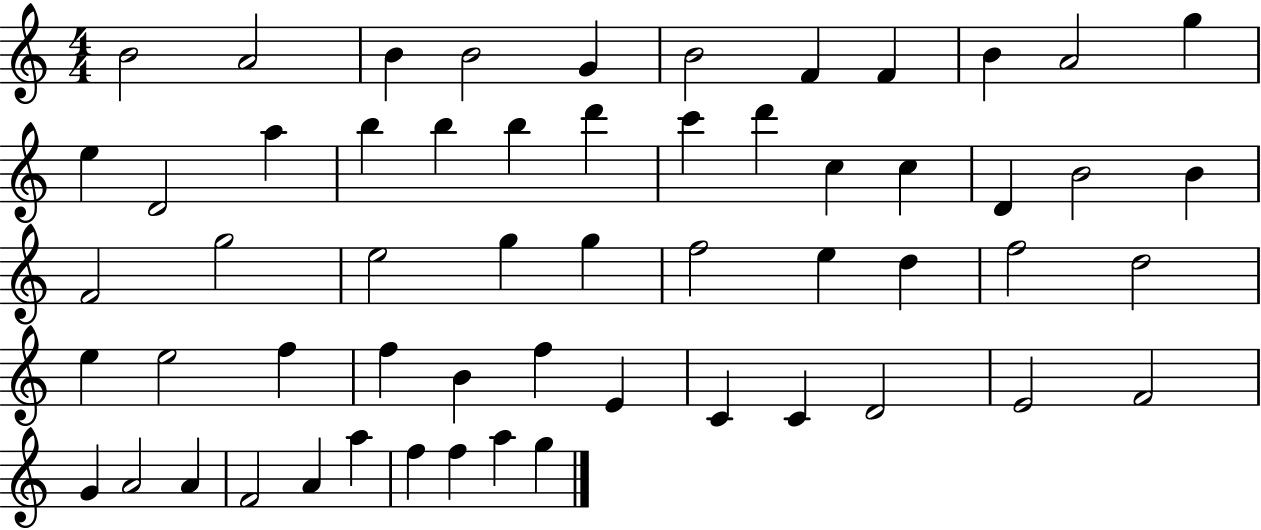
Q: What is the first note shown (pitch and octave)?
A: B4